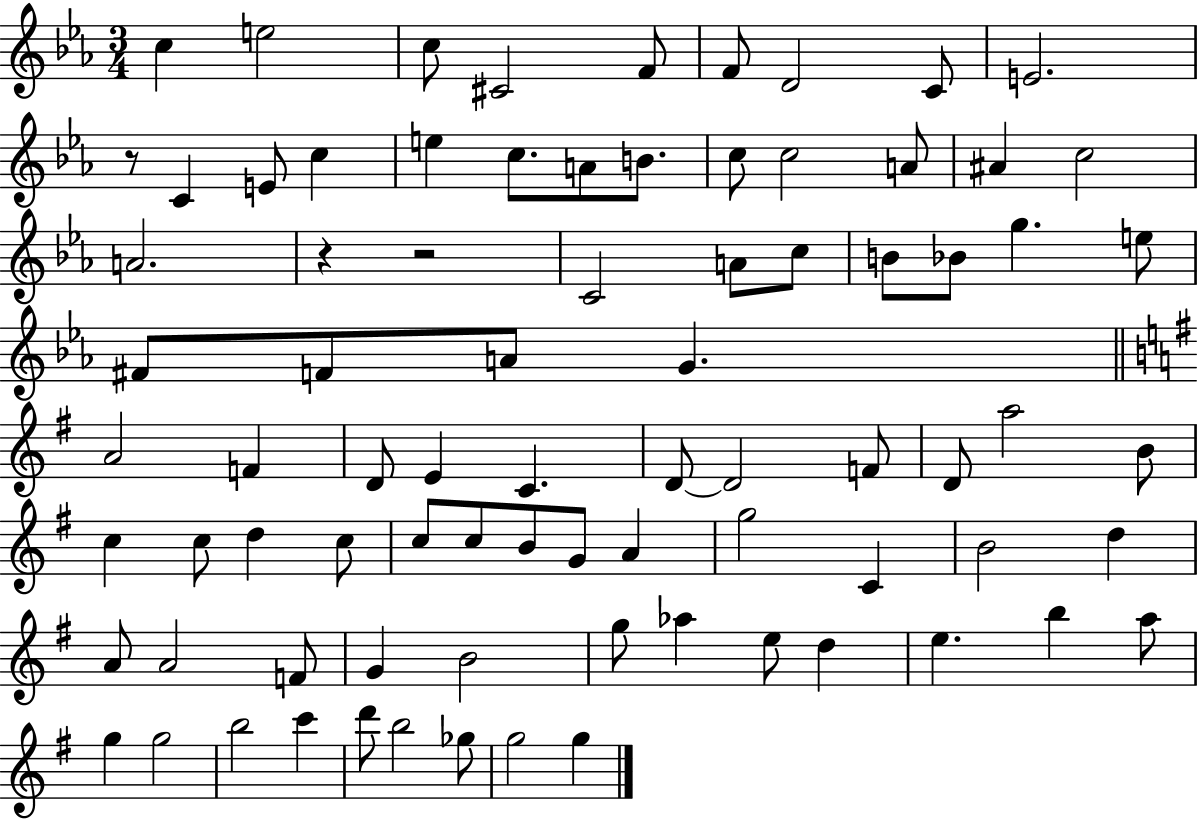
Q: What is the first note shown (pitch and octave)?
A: C5